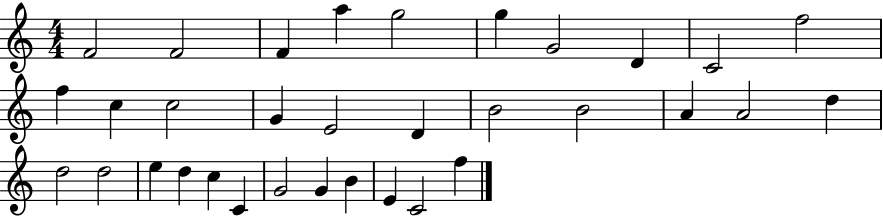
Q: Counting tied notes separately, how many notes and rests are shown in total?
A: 33